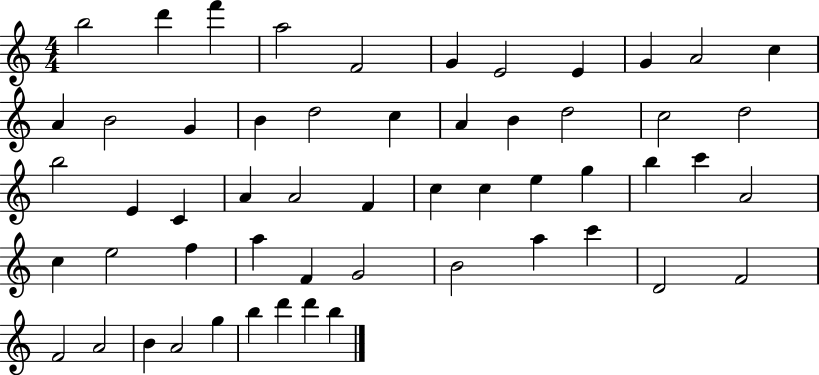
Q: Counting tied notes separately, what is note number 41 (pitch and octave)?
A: G4